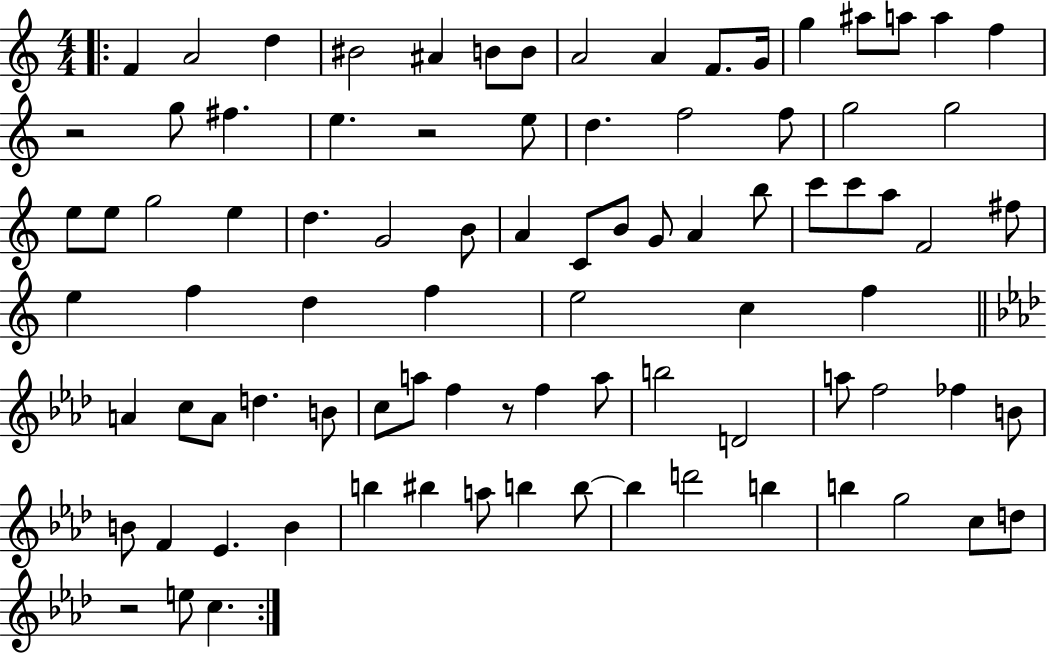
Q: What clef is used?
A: treble